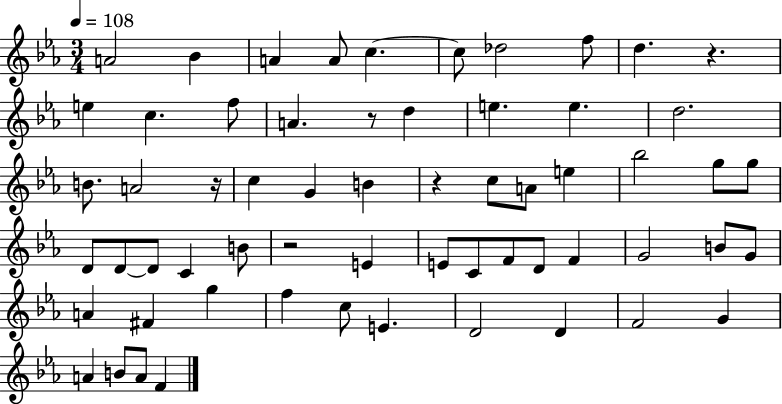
A4/h Bb4/q A4/q A4/e C5/q. C5/e Db5/h F5/e D5/q. R/q. E5/q C5/q. F5/e A4/q. R/e D5/q E5/q. E5/q. D5/h. B4/e. A4/h R/s C5/q G4/q B4/q R/q C5/e A4/e E5/q Bb5/h G5/e G5/e D4/e D4/e D4/e C4/q B4/e R/h E4/q E4/e C4/e F4/e D4/e F4/q G4/h B4/e G4/e A4/q F#4/q G5/q F5/q C5/e E4/q. D4/h D4/q F4/h G4/q A4/q B4/e A4/e F4/q